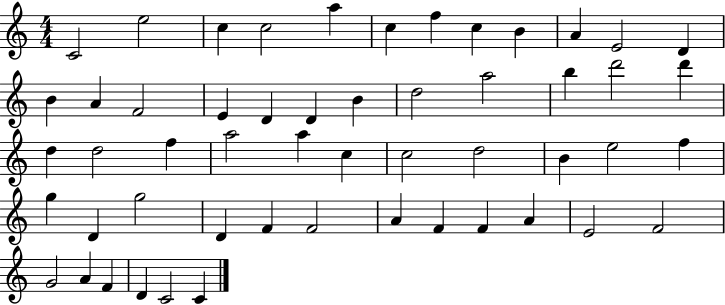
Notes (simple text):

C4/h E5/h C5/q C5/h A5/q C5/q F5/q C5/q B4/q A4/q E4/h D4/q B4/q A4/q F4/h E4/q D4/q D4/q B4/q D5/h A5/h B5/q D6/h D6/q D5/q D5/h F5/q A5/h A5/q C5/q C5/h D5/h B4/q E5/h F5/q G5/q D4/q G5/h D4/q F4/q F4/h A4/q F4/q F4/q A4/q E4/h F4/h G4/h A4/q F4/q D4/q C4/h C4/q